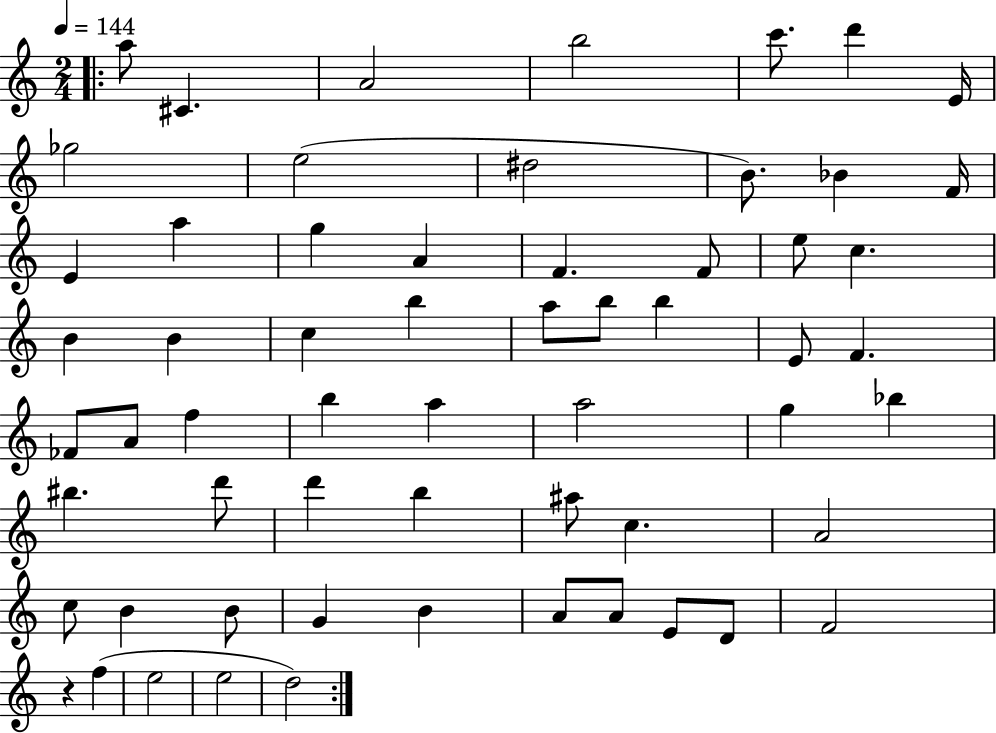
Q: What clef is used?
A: treble